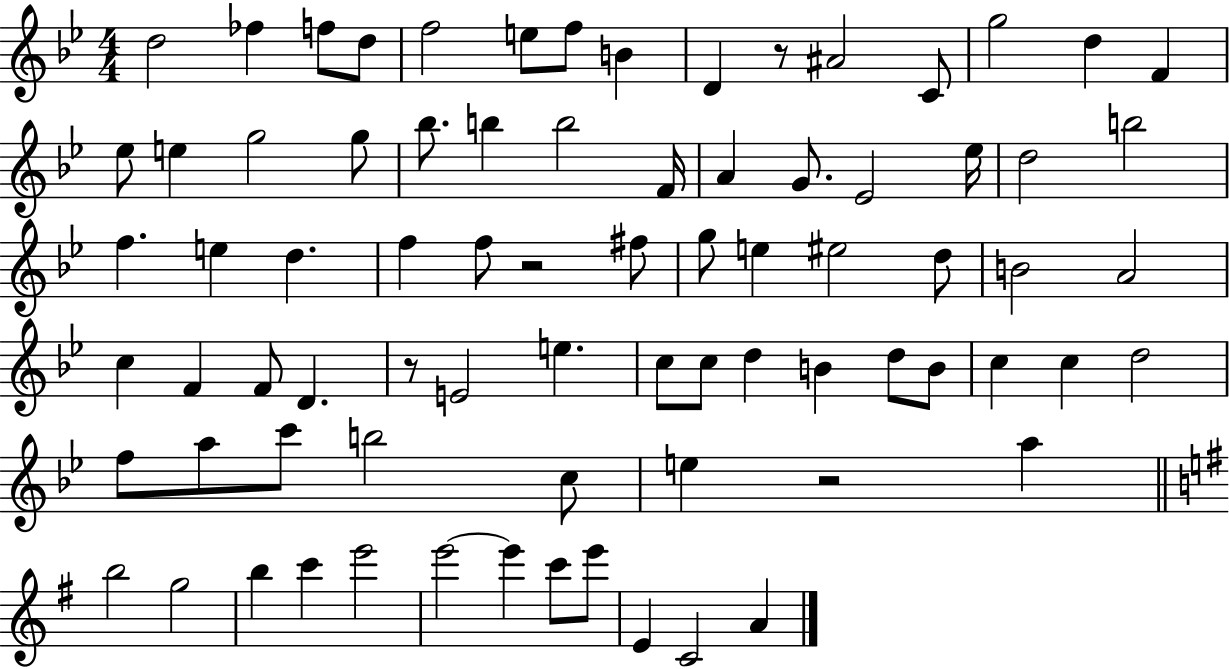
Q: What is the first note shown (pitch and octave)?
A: D5